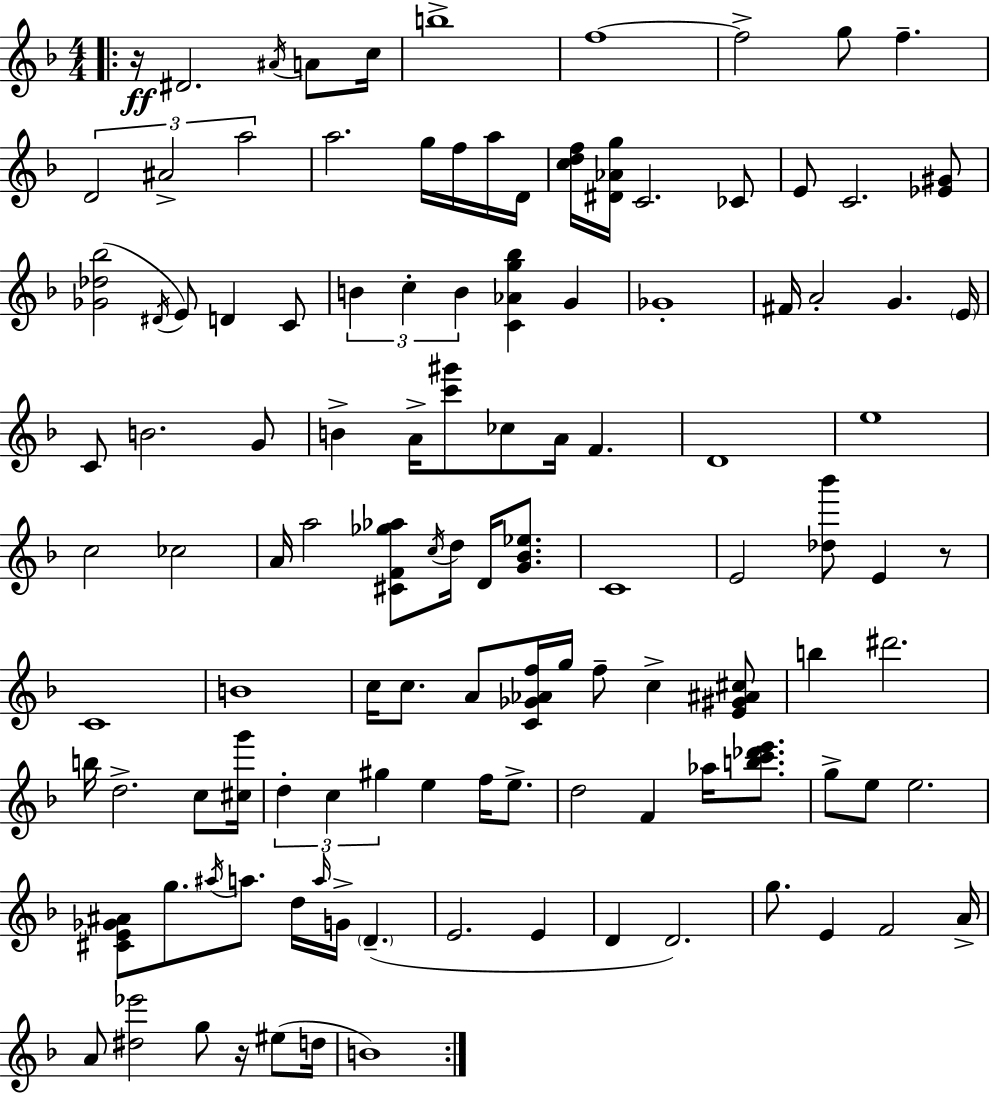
X:1
T:
M:4/4
L:1/8
K:Dm
|: !ff!z/2 ^D6 {/^A/2} =A c/2 | !accent!=b8 | f8- | !accent!f4 g !tenuto!f3 |
(3D4 !accent!^A4 =a4 | a6 g/2 f/2 a/2 D/2 | [cdf]/2 [^D_Ag]/2 C6 _C | E C6 [_E^G] |
([_G_db]4 {/^D/2} E) =D2 C | (3=B2 .c2 =B2 [C_Ag_b]2 G2 | ._G8 | ^F/2 .A4 G3 E/2 |
C =B6 G | !accent!=B2 !accent!A/2 [c'^g'] _c A/2 F3 | D8 | e8 |
c4 _c4 | A/2 a4 [^CF_g_a] {/=c/2} d/2 D/2 [=GB_e]3/2 | C8 | E4 [_db'] E2 z |
C8 | =B8 | c/2 c3/2 A [C_G_Af]/2 =g/2 !tenuto!f !accent!c2 [E^G^A^c] | =b2 ^d'6 |
=b/2 !accent!d6 c [^cg']/2 | (3.d2 c2 ^g2 e2 f/2 !accent!e3/2 | d4 F2 _a/2 [=bc'_d'e']3/2 | !accent!g e e6 |
[^CE_G^A] =g3/2 {/^a/2} =a3/2 d/2 {=a/2} !accent!=G/2 (!tenuto!D3 | E6 E2 | D2 D6) | g3/2 E2 F4 !accent!A/2 |
A [^d_e']4 g z/2 (^e =d/2 | =B8) :|